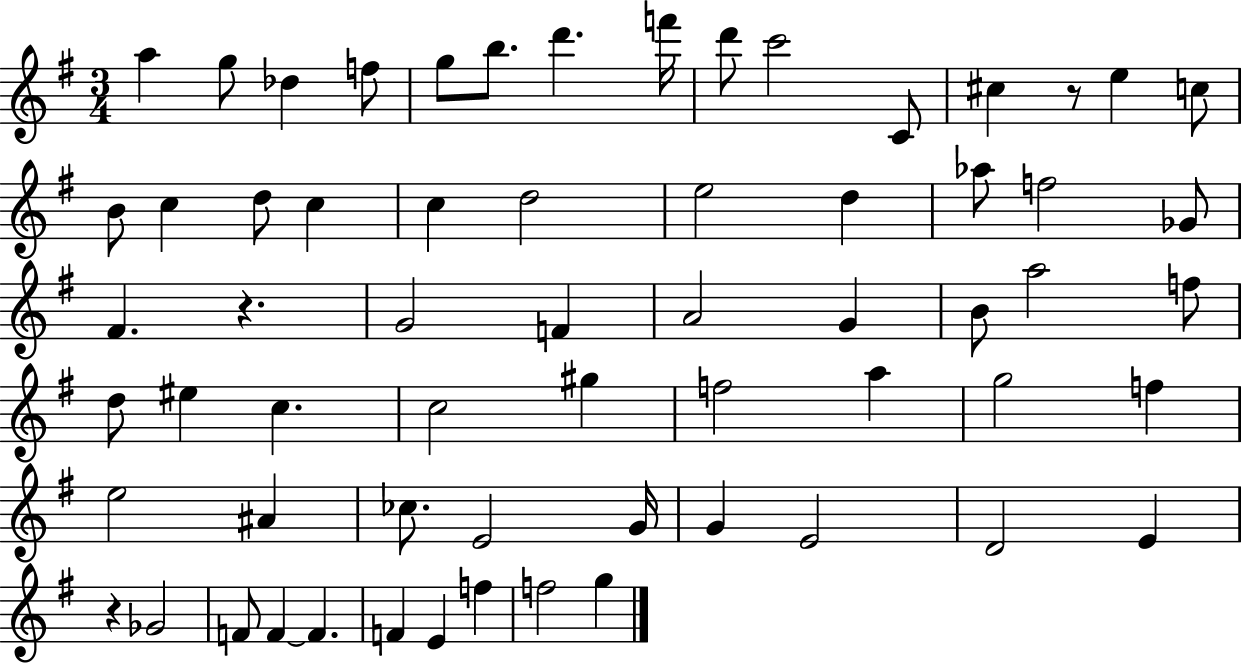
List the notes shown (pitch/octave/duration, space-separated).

A5/q G5/e Db5/q F5/e G5/e B5/e. D6/q. F6/s D6/e C6/h C4/e C#5/q R/e E5/q C5/e B4/e C5/q D5/e C5/q C5/q D5/h E5/h D5/q Ab5/e F5/h Gb4/e F#4/q. R/q. G4/h F4/q A4/h G4/q B4/e A5/h F5/e D5/e E#5/q C5/q. C5/h G#5/q F5/h A5/q G5/h F5/q E5/h A#4/q Cb5/e. E4/h G4/s G4/q E4/h D4/h E4/q R/q Gb4/h F4/e F4/q F4/q. F4/q E4/q F5/q F5/h G5/q